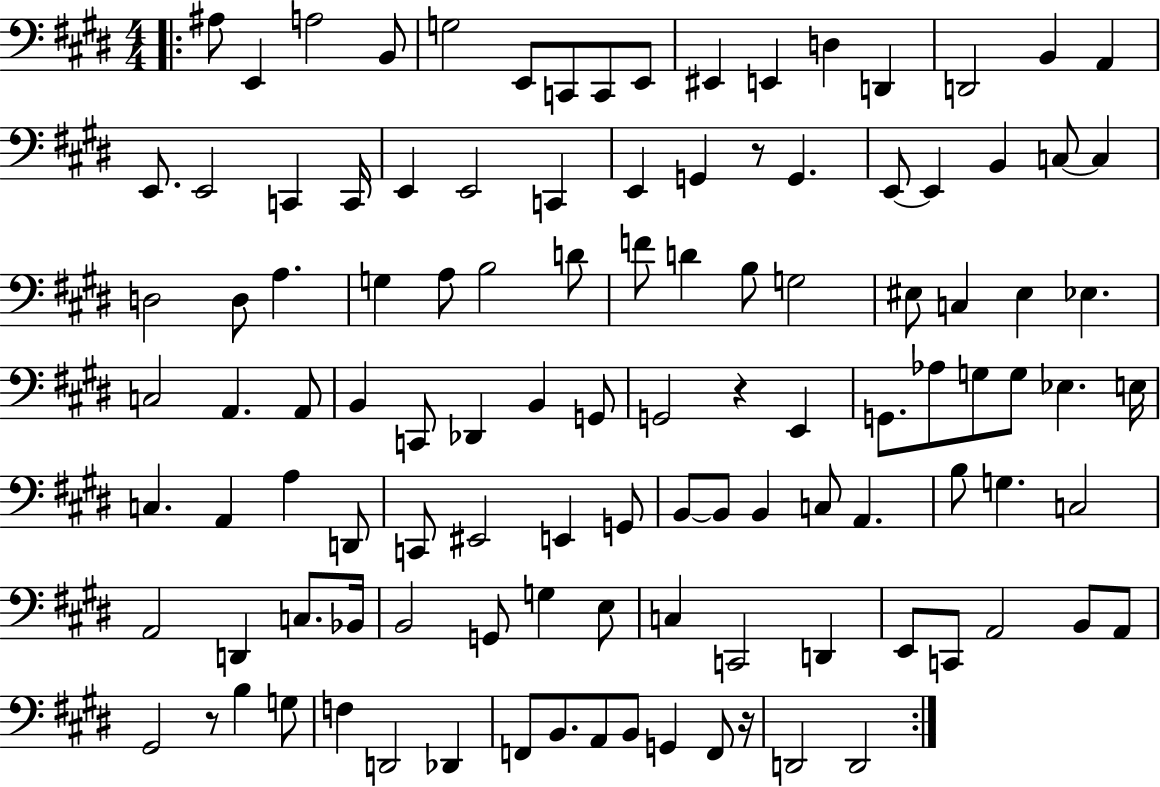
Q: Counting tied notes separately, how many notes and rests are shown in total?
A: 112